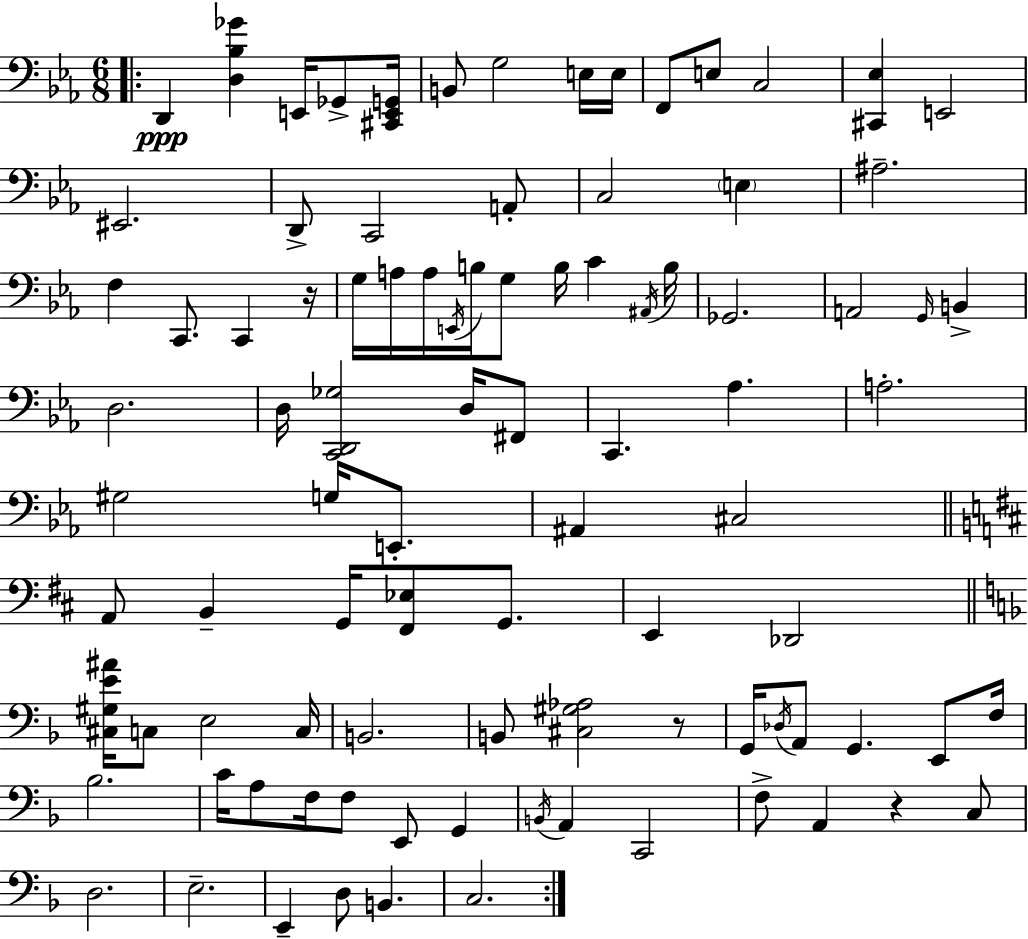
X:1
T:
M:6/8
L:1/8
K:Eb clef=bass
|: !ppp!D,,2 [D,B,_G]2 =E,,/2 !accent!_G,, [^C,,=E,,=G,,]/2 | =B,, G,4 =E,/2 =E,/2 | F,, =E, C,4 | [^C,,E,]2 =E,,4 |
^E,,6 | !accent!D,, C,,4 .=A,, | C,4 =E,2 | !tenuto!^A,6 |
F,2 C,,3/2 C,,2 z/2 | G,/2 =A,/2 =A,/2 {/=E,,/2} =B,/2 G, =B,/2 C2 {/^A,,/2} =B,/2 | _G,,6 | =A,,4 {G,,/2} !accent!=B,,2 |
D,6 | D,/2 [C,,D,,_G,]4 D,/2 ^F,, | C,,3 A,3 | .=A,6 |
^G,4 =G,/2 .=E,,3/2 | ^A,,2 ^C,4 ||
K:Bm clef=bass
A,, !tenuto!B,,2 G,,/2 [F,,_E,] G,,3/2 | E,,2 _D,,4 ||
K:F clef=bass
[^C,^G,E^A]/2 =C, E,4 =C,/2 | =B,,6 | =B,, [^C,^G,_A,]4 z | G,,/2 {/_D,/2} A,, G,,3 E,, F,/2 |
B,6 | C/2 A, F,/2 F, E,, G,,2 | {/=B,,/2} A,,2 C,,4 | !accent!F, A,,2 z2 C, |
D,6 | !tenuto!E,6 | !tenuto!E,,2 D, =B,,3 | C,6 :|